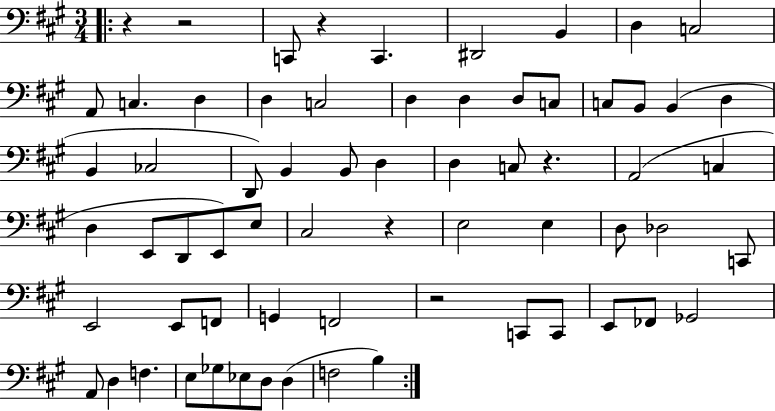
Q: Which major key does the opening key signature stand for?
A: A major